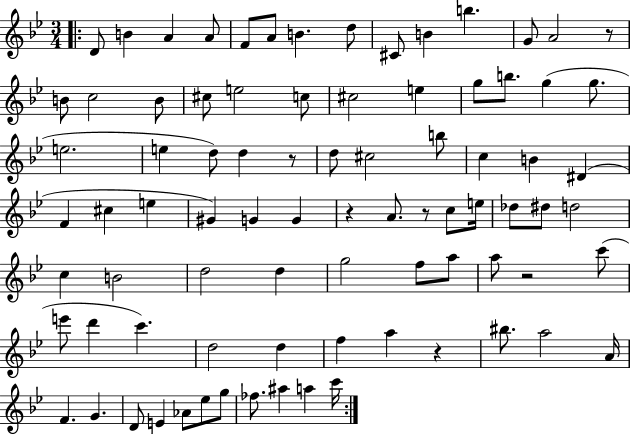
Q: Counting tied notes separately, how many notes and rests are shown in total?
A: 83